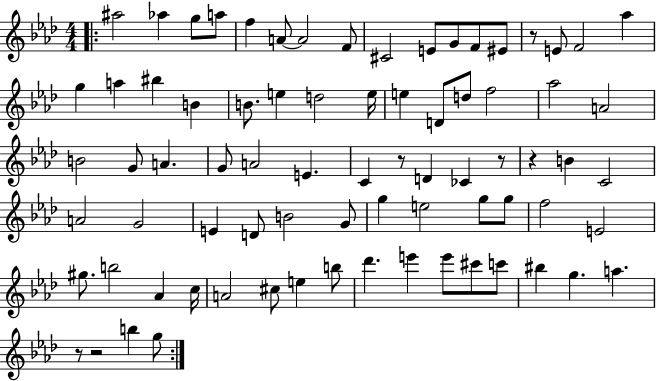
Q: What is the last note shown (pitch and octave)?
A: G5